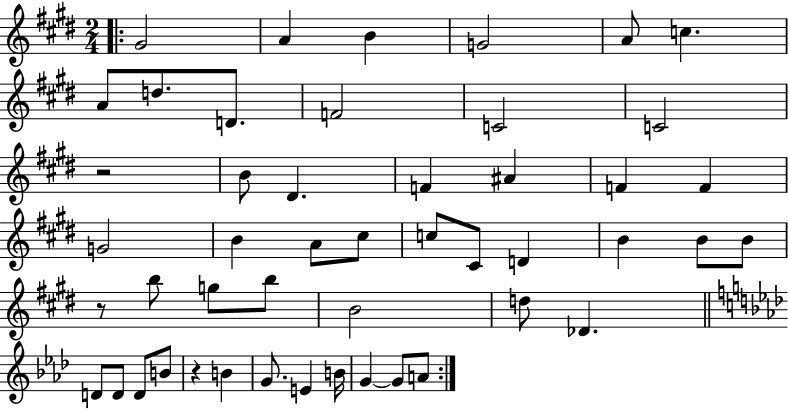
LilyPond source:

{
  \clef treble
  \numericTimeSignature
  \time 2/4
  \key e \major
  \repeat volta 2 { \bar ".|:" gis'2 | a'4 b'4 | g'2 | a'8 c''4. | \break a'8 d''8. d'8. | f'2 | c'2 | c'2 | \break r2 | b'8 dis'4. | f'4 ais'4 | f'4 f'4 | \break g'2 | b'4 a'8 cis''8 | c''8 cis'8 d'4 | b'4 b'8 b'8 | \break r8 b''8 g''8 b''8 | b'2 | d''8 des'4. | \bar "||" \break \key aes \major d'8 d'8 d'8 b'8 | r4 b'4 | g'8. e'4 b'16 | g'4~ g'8 a'8 | \break }
}